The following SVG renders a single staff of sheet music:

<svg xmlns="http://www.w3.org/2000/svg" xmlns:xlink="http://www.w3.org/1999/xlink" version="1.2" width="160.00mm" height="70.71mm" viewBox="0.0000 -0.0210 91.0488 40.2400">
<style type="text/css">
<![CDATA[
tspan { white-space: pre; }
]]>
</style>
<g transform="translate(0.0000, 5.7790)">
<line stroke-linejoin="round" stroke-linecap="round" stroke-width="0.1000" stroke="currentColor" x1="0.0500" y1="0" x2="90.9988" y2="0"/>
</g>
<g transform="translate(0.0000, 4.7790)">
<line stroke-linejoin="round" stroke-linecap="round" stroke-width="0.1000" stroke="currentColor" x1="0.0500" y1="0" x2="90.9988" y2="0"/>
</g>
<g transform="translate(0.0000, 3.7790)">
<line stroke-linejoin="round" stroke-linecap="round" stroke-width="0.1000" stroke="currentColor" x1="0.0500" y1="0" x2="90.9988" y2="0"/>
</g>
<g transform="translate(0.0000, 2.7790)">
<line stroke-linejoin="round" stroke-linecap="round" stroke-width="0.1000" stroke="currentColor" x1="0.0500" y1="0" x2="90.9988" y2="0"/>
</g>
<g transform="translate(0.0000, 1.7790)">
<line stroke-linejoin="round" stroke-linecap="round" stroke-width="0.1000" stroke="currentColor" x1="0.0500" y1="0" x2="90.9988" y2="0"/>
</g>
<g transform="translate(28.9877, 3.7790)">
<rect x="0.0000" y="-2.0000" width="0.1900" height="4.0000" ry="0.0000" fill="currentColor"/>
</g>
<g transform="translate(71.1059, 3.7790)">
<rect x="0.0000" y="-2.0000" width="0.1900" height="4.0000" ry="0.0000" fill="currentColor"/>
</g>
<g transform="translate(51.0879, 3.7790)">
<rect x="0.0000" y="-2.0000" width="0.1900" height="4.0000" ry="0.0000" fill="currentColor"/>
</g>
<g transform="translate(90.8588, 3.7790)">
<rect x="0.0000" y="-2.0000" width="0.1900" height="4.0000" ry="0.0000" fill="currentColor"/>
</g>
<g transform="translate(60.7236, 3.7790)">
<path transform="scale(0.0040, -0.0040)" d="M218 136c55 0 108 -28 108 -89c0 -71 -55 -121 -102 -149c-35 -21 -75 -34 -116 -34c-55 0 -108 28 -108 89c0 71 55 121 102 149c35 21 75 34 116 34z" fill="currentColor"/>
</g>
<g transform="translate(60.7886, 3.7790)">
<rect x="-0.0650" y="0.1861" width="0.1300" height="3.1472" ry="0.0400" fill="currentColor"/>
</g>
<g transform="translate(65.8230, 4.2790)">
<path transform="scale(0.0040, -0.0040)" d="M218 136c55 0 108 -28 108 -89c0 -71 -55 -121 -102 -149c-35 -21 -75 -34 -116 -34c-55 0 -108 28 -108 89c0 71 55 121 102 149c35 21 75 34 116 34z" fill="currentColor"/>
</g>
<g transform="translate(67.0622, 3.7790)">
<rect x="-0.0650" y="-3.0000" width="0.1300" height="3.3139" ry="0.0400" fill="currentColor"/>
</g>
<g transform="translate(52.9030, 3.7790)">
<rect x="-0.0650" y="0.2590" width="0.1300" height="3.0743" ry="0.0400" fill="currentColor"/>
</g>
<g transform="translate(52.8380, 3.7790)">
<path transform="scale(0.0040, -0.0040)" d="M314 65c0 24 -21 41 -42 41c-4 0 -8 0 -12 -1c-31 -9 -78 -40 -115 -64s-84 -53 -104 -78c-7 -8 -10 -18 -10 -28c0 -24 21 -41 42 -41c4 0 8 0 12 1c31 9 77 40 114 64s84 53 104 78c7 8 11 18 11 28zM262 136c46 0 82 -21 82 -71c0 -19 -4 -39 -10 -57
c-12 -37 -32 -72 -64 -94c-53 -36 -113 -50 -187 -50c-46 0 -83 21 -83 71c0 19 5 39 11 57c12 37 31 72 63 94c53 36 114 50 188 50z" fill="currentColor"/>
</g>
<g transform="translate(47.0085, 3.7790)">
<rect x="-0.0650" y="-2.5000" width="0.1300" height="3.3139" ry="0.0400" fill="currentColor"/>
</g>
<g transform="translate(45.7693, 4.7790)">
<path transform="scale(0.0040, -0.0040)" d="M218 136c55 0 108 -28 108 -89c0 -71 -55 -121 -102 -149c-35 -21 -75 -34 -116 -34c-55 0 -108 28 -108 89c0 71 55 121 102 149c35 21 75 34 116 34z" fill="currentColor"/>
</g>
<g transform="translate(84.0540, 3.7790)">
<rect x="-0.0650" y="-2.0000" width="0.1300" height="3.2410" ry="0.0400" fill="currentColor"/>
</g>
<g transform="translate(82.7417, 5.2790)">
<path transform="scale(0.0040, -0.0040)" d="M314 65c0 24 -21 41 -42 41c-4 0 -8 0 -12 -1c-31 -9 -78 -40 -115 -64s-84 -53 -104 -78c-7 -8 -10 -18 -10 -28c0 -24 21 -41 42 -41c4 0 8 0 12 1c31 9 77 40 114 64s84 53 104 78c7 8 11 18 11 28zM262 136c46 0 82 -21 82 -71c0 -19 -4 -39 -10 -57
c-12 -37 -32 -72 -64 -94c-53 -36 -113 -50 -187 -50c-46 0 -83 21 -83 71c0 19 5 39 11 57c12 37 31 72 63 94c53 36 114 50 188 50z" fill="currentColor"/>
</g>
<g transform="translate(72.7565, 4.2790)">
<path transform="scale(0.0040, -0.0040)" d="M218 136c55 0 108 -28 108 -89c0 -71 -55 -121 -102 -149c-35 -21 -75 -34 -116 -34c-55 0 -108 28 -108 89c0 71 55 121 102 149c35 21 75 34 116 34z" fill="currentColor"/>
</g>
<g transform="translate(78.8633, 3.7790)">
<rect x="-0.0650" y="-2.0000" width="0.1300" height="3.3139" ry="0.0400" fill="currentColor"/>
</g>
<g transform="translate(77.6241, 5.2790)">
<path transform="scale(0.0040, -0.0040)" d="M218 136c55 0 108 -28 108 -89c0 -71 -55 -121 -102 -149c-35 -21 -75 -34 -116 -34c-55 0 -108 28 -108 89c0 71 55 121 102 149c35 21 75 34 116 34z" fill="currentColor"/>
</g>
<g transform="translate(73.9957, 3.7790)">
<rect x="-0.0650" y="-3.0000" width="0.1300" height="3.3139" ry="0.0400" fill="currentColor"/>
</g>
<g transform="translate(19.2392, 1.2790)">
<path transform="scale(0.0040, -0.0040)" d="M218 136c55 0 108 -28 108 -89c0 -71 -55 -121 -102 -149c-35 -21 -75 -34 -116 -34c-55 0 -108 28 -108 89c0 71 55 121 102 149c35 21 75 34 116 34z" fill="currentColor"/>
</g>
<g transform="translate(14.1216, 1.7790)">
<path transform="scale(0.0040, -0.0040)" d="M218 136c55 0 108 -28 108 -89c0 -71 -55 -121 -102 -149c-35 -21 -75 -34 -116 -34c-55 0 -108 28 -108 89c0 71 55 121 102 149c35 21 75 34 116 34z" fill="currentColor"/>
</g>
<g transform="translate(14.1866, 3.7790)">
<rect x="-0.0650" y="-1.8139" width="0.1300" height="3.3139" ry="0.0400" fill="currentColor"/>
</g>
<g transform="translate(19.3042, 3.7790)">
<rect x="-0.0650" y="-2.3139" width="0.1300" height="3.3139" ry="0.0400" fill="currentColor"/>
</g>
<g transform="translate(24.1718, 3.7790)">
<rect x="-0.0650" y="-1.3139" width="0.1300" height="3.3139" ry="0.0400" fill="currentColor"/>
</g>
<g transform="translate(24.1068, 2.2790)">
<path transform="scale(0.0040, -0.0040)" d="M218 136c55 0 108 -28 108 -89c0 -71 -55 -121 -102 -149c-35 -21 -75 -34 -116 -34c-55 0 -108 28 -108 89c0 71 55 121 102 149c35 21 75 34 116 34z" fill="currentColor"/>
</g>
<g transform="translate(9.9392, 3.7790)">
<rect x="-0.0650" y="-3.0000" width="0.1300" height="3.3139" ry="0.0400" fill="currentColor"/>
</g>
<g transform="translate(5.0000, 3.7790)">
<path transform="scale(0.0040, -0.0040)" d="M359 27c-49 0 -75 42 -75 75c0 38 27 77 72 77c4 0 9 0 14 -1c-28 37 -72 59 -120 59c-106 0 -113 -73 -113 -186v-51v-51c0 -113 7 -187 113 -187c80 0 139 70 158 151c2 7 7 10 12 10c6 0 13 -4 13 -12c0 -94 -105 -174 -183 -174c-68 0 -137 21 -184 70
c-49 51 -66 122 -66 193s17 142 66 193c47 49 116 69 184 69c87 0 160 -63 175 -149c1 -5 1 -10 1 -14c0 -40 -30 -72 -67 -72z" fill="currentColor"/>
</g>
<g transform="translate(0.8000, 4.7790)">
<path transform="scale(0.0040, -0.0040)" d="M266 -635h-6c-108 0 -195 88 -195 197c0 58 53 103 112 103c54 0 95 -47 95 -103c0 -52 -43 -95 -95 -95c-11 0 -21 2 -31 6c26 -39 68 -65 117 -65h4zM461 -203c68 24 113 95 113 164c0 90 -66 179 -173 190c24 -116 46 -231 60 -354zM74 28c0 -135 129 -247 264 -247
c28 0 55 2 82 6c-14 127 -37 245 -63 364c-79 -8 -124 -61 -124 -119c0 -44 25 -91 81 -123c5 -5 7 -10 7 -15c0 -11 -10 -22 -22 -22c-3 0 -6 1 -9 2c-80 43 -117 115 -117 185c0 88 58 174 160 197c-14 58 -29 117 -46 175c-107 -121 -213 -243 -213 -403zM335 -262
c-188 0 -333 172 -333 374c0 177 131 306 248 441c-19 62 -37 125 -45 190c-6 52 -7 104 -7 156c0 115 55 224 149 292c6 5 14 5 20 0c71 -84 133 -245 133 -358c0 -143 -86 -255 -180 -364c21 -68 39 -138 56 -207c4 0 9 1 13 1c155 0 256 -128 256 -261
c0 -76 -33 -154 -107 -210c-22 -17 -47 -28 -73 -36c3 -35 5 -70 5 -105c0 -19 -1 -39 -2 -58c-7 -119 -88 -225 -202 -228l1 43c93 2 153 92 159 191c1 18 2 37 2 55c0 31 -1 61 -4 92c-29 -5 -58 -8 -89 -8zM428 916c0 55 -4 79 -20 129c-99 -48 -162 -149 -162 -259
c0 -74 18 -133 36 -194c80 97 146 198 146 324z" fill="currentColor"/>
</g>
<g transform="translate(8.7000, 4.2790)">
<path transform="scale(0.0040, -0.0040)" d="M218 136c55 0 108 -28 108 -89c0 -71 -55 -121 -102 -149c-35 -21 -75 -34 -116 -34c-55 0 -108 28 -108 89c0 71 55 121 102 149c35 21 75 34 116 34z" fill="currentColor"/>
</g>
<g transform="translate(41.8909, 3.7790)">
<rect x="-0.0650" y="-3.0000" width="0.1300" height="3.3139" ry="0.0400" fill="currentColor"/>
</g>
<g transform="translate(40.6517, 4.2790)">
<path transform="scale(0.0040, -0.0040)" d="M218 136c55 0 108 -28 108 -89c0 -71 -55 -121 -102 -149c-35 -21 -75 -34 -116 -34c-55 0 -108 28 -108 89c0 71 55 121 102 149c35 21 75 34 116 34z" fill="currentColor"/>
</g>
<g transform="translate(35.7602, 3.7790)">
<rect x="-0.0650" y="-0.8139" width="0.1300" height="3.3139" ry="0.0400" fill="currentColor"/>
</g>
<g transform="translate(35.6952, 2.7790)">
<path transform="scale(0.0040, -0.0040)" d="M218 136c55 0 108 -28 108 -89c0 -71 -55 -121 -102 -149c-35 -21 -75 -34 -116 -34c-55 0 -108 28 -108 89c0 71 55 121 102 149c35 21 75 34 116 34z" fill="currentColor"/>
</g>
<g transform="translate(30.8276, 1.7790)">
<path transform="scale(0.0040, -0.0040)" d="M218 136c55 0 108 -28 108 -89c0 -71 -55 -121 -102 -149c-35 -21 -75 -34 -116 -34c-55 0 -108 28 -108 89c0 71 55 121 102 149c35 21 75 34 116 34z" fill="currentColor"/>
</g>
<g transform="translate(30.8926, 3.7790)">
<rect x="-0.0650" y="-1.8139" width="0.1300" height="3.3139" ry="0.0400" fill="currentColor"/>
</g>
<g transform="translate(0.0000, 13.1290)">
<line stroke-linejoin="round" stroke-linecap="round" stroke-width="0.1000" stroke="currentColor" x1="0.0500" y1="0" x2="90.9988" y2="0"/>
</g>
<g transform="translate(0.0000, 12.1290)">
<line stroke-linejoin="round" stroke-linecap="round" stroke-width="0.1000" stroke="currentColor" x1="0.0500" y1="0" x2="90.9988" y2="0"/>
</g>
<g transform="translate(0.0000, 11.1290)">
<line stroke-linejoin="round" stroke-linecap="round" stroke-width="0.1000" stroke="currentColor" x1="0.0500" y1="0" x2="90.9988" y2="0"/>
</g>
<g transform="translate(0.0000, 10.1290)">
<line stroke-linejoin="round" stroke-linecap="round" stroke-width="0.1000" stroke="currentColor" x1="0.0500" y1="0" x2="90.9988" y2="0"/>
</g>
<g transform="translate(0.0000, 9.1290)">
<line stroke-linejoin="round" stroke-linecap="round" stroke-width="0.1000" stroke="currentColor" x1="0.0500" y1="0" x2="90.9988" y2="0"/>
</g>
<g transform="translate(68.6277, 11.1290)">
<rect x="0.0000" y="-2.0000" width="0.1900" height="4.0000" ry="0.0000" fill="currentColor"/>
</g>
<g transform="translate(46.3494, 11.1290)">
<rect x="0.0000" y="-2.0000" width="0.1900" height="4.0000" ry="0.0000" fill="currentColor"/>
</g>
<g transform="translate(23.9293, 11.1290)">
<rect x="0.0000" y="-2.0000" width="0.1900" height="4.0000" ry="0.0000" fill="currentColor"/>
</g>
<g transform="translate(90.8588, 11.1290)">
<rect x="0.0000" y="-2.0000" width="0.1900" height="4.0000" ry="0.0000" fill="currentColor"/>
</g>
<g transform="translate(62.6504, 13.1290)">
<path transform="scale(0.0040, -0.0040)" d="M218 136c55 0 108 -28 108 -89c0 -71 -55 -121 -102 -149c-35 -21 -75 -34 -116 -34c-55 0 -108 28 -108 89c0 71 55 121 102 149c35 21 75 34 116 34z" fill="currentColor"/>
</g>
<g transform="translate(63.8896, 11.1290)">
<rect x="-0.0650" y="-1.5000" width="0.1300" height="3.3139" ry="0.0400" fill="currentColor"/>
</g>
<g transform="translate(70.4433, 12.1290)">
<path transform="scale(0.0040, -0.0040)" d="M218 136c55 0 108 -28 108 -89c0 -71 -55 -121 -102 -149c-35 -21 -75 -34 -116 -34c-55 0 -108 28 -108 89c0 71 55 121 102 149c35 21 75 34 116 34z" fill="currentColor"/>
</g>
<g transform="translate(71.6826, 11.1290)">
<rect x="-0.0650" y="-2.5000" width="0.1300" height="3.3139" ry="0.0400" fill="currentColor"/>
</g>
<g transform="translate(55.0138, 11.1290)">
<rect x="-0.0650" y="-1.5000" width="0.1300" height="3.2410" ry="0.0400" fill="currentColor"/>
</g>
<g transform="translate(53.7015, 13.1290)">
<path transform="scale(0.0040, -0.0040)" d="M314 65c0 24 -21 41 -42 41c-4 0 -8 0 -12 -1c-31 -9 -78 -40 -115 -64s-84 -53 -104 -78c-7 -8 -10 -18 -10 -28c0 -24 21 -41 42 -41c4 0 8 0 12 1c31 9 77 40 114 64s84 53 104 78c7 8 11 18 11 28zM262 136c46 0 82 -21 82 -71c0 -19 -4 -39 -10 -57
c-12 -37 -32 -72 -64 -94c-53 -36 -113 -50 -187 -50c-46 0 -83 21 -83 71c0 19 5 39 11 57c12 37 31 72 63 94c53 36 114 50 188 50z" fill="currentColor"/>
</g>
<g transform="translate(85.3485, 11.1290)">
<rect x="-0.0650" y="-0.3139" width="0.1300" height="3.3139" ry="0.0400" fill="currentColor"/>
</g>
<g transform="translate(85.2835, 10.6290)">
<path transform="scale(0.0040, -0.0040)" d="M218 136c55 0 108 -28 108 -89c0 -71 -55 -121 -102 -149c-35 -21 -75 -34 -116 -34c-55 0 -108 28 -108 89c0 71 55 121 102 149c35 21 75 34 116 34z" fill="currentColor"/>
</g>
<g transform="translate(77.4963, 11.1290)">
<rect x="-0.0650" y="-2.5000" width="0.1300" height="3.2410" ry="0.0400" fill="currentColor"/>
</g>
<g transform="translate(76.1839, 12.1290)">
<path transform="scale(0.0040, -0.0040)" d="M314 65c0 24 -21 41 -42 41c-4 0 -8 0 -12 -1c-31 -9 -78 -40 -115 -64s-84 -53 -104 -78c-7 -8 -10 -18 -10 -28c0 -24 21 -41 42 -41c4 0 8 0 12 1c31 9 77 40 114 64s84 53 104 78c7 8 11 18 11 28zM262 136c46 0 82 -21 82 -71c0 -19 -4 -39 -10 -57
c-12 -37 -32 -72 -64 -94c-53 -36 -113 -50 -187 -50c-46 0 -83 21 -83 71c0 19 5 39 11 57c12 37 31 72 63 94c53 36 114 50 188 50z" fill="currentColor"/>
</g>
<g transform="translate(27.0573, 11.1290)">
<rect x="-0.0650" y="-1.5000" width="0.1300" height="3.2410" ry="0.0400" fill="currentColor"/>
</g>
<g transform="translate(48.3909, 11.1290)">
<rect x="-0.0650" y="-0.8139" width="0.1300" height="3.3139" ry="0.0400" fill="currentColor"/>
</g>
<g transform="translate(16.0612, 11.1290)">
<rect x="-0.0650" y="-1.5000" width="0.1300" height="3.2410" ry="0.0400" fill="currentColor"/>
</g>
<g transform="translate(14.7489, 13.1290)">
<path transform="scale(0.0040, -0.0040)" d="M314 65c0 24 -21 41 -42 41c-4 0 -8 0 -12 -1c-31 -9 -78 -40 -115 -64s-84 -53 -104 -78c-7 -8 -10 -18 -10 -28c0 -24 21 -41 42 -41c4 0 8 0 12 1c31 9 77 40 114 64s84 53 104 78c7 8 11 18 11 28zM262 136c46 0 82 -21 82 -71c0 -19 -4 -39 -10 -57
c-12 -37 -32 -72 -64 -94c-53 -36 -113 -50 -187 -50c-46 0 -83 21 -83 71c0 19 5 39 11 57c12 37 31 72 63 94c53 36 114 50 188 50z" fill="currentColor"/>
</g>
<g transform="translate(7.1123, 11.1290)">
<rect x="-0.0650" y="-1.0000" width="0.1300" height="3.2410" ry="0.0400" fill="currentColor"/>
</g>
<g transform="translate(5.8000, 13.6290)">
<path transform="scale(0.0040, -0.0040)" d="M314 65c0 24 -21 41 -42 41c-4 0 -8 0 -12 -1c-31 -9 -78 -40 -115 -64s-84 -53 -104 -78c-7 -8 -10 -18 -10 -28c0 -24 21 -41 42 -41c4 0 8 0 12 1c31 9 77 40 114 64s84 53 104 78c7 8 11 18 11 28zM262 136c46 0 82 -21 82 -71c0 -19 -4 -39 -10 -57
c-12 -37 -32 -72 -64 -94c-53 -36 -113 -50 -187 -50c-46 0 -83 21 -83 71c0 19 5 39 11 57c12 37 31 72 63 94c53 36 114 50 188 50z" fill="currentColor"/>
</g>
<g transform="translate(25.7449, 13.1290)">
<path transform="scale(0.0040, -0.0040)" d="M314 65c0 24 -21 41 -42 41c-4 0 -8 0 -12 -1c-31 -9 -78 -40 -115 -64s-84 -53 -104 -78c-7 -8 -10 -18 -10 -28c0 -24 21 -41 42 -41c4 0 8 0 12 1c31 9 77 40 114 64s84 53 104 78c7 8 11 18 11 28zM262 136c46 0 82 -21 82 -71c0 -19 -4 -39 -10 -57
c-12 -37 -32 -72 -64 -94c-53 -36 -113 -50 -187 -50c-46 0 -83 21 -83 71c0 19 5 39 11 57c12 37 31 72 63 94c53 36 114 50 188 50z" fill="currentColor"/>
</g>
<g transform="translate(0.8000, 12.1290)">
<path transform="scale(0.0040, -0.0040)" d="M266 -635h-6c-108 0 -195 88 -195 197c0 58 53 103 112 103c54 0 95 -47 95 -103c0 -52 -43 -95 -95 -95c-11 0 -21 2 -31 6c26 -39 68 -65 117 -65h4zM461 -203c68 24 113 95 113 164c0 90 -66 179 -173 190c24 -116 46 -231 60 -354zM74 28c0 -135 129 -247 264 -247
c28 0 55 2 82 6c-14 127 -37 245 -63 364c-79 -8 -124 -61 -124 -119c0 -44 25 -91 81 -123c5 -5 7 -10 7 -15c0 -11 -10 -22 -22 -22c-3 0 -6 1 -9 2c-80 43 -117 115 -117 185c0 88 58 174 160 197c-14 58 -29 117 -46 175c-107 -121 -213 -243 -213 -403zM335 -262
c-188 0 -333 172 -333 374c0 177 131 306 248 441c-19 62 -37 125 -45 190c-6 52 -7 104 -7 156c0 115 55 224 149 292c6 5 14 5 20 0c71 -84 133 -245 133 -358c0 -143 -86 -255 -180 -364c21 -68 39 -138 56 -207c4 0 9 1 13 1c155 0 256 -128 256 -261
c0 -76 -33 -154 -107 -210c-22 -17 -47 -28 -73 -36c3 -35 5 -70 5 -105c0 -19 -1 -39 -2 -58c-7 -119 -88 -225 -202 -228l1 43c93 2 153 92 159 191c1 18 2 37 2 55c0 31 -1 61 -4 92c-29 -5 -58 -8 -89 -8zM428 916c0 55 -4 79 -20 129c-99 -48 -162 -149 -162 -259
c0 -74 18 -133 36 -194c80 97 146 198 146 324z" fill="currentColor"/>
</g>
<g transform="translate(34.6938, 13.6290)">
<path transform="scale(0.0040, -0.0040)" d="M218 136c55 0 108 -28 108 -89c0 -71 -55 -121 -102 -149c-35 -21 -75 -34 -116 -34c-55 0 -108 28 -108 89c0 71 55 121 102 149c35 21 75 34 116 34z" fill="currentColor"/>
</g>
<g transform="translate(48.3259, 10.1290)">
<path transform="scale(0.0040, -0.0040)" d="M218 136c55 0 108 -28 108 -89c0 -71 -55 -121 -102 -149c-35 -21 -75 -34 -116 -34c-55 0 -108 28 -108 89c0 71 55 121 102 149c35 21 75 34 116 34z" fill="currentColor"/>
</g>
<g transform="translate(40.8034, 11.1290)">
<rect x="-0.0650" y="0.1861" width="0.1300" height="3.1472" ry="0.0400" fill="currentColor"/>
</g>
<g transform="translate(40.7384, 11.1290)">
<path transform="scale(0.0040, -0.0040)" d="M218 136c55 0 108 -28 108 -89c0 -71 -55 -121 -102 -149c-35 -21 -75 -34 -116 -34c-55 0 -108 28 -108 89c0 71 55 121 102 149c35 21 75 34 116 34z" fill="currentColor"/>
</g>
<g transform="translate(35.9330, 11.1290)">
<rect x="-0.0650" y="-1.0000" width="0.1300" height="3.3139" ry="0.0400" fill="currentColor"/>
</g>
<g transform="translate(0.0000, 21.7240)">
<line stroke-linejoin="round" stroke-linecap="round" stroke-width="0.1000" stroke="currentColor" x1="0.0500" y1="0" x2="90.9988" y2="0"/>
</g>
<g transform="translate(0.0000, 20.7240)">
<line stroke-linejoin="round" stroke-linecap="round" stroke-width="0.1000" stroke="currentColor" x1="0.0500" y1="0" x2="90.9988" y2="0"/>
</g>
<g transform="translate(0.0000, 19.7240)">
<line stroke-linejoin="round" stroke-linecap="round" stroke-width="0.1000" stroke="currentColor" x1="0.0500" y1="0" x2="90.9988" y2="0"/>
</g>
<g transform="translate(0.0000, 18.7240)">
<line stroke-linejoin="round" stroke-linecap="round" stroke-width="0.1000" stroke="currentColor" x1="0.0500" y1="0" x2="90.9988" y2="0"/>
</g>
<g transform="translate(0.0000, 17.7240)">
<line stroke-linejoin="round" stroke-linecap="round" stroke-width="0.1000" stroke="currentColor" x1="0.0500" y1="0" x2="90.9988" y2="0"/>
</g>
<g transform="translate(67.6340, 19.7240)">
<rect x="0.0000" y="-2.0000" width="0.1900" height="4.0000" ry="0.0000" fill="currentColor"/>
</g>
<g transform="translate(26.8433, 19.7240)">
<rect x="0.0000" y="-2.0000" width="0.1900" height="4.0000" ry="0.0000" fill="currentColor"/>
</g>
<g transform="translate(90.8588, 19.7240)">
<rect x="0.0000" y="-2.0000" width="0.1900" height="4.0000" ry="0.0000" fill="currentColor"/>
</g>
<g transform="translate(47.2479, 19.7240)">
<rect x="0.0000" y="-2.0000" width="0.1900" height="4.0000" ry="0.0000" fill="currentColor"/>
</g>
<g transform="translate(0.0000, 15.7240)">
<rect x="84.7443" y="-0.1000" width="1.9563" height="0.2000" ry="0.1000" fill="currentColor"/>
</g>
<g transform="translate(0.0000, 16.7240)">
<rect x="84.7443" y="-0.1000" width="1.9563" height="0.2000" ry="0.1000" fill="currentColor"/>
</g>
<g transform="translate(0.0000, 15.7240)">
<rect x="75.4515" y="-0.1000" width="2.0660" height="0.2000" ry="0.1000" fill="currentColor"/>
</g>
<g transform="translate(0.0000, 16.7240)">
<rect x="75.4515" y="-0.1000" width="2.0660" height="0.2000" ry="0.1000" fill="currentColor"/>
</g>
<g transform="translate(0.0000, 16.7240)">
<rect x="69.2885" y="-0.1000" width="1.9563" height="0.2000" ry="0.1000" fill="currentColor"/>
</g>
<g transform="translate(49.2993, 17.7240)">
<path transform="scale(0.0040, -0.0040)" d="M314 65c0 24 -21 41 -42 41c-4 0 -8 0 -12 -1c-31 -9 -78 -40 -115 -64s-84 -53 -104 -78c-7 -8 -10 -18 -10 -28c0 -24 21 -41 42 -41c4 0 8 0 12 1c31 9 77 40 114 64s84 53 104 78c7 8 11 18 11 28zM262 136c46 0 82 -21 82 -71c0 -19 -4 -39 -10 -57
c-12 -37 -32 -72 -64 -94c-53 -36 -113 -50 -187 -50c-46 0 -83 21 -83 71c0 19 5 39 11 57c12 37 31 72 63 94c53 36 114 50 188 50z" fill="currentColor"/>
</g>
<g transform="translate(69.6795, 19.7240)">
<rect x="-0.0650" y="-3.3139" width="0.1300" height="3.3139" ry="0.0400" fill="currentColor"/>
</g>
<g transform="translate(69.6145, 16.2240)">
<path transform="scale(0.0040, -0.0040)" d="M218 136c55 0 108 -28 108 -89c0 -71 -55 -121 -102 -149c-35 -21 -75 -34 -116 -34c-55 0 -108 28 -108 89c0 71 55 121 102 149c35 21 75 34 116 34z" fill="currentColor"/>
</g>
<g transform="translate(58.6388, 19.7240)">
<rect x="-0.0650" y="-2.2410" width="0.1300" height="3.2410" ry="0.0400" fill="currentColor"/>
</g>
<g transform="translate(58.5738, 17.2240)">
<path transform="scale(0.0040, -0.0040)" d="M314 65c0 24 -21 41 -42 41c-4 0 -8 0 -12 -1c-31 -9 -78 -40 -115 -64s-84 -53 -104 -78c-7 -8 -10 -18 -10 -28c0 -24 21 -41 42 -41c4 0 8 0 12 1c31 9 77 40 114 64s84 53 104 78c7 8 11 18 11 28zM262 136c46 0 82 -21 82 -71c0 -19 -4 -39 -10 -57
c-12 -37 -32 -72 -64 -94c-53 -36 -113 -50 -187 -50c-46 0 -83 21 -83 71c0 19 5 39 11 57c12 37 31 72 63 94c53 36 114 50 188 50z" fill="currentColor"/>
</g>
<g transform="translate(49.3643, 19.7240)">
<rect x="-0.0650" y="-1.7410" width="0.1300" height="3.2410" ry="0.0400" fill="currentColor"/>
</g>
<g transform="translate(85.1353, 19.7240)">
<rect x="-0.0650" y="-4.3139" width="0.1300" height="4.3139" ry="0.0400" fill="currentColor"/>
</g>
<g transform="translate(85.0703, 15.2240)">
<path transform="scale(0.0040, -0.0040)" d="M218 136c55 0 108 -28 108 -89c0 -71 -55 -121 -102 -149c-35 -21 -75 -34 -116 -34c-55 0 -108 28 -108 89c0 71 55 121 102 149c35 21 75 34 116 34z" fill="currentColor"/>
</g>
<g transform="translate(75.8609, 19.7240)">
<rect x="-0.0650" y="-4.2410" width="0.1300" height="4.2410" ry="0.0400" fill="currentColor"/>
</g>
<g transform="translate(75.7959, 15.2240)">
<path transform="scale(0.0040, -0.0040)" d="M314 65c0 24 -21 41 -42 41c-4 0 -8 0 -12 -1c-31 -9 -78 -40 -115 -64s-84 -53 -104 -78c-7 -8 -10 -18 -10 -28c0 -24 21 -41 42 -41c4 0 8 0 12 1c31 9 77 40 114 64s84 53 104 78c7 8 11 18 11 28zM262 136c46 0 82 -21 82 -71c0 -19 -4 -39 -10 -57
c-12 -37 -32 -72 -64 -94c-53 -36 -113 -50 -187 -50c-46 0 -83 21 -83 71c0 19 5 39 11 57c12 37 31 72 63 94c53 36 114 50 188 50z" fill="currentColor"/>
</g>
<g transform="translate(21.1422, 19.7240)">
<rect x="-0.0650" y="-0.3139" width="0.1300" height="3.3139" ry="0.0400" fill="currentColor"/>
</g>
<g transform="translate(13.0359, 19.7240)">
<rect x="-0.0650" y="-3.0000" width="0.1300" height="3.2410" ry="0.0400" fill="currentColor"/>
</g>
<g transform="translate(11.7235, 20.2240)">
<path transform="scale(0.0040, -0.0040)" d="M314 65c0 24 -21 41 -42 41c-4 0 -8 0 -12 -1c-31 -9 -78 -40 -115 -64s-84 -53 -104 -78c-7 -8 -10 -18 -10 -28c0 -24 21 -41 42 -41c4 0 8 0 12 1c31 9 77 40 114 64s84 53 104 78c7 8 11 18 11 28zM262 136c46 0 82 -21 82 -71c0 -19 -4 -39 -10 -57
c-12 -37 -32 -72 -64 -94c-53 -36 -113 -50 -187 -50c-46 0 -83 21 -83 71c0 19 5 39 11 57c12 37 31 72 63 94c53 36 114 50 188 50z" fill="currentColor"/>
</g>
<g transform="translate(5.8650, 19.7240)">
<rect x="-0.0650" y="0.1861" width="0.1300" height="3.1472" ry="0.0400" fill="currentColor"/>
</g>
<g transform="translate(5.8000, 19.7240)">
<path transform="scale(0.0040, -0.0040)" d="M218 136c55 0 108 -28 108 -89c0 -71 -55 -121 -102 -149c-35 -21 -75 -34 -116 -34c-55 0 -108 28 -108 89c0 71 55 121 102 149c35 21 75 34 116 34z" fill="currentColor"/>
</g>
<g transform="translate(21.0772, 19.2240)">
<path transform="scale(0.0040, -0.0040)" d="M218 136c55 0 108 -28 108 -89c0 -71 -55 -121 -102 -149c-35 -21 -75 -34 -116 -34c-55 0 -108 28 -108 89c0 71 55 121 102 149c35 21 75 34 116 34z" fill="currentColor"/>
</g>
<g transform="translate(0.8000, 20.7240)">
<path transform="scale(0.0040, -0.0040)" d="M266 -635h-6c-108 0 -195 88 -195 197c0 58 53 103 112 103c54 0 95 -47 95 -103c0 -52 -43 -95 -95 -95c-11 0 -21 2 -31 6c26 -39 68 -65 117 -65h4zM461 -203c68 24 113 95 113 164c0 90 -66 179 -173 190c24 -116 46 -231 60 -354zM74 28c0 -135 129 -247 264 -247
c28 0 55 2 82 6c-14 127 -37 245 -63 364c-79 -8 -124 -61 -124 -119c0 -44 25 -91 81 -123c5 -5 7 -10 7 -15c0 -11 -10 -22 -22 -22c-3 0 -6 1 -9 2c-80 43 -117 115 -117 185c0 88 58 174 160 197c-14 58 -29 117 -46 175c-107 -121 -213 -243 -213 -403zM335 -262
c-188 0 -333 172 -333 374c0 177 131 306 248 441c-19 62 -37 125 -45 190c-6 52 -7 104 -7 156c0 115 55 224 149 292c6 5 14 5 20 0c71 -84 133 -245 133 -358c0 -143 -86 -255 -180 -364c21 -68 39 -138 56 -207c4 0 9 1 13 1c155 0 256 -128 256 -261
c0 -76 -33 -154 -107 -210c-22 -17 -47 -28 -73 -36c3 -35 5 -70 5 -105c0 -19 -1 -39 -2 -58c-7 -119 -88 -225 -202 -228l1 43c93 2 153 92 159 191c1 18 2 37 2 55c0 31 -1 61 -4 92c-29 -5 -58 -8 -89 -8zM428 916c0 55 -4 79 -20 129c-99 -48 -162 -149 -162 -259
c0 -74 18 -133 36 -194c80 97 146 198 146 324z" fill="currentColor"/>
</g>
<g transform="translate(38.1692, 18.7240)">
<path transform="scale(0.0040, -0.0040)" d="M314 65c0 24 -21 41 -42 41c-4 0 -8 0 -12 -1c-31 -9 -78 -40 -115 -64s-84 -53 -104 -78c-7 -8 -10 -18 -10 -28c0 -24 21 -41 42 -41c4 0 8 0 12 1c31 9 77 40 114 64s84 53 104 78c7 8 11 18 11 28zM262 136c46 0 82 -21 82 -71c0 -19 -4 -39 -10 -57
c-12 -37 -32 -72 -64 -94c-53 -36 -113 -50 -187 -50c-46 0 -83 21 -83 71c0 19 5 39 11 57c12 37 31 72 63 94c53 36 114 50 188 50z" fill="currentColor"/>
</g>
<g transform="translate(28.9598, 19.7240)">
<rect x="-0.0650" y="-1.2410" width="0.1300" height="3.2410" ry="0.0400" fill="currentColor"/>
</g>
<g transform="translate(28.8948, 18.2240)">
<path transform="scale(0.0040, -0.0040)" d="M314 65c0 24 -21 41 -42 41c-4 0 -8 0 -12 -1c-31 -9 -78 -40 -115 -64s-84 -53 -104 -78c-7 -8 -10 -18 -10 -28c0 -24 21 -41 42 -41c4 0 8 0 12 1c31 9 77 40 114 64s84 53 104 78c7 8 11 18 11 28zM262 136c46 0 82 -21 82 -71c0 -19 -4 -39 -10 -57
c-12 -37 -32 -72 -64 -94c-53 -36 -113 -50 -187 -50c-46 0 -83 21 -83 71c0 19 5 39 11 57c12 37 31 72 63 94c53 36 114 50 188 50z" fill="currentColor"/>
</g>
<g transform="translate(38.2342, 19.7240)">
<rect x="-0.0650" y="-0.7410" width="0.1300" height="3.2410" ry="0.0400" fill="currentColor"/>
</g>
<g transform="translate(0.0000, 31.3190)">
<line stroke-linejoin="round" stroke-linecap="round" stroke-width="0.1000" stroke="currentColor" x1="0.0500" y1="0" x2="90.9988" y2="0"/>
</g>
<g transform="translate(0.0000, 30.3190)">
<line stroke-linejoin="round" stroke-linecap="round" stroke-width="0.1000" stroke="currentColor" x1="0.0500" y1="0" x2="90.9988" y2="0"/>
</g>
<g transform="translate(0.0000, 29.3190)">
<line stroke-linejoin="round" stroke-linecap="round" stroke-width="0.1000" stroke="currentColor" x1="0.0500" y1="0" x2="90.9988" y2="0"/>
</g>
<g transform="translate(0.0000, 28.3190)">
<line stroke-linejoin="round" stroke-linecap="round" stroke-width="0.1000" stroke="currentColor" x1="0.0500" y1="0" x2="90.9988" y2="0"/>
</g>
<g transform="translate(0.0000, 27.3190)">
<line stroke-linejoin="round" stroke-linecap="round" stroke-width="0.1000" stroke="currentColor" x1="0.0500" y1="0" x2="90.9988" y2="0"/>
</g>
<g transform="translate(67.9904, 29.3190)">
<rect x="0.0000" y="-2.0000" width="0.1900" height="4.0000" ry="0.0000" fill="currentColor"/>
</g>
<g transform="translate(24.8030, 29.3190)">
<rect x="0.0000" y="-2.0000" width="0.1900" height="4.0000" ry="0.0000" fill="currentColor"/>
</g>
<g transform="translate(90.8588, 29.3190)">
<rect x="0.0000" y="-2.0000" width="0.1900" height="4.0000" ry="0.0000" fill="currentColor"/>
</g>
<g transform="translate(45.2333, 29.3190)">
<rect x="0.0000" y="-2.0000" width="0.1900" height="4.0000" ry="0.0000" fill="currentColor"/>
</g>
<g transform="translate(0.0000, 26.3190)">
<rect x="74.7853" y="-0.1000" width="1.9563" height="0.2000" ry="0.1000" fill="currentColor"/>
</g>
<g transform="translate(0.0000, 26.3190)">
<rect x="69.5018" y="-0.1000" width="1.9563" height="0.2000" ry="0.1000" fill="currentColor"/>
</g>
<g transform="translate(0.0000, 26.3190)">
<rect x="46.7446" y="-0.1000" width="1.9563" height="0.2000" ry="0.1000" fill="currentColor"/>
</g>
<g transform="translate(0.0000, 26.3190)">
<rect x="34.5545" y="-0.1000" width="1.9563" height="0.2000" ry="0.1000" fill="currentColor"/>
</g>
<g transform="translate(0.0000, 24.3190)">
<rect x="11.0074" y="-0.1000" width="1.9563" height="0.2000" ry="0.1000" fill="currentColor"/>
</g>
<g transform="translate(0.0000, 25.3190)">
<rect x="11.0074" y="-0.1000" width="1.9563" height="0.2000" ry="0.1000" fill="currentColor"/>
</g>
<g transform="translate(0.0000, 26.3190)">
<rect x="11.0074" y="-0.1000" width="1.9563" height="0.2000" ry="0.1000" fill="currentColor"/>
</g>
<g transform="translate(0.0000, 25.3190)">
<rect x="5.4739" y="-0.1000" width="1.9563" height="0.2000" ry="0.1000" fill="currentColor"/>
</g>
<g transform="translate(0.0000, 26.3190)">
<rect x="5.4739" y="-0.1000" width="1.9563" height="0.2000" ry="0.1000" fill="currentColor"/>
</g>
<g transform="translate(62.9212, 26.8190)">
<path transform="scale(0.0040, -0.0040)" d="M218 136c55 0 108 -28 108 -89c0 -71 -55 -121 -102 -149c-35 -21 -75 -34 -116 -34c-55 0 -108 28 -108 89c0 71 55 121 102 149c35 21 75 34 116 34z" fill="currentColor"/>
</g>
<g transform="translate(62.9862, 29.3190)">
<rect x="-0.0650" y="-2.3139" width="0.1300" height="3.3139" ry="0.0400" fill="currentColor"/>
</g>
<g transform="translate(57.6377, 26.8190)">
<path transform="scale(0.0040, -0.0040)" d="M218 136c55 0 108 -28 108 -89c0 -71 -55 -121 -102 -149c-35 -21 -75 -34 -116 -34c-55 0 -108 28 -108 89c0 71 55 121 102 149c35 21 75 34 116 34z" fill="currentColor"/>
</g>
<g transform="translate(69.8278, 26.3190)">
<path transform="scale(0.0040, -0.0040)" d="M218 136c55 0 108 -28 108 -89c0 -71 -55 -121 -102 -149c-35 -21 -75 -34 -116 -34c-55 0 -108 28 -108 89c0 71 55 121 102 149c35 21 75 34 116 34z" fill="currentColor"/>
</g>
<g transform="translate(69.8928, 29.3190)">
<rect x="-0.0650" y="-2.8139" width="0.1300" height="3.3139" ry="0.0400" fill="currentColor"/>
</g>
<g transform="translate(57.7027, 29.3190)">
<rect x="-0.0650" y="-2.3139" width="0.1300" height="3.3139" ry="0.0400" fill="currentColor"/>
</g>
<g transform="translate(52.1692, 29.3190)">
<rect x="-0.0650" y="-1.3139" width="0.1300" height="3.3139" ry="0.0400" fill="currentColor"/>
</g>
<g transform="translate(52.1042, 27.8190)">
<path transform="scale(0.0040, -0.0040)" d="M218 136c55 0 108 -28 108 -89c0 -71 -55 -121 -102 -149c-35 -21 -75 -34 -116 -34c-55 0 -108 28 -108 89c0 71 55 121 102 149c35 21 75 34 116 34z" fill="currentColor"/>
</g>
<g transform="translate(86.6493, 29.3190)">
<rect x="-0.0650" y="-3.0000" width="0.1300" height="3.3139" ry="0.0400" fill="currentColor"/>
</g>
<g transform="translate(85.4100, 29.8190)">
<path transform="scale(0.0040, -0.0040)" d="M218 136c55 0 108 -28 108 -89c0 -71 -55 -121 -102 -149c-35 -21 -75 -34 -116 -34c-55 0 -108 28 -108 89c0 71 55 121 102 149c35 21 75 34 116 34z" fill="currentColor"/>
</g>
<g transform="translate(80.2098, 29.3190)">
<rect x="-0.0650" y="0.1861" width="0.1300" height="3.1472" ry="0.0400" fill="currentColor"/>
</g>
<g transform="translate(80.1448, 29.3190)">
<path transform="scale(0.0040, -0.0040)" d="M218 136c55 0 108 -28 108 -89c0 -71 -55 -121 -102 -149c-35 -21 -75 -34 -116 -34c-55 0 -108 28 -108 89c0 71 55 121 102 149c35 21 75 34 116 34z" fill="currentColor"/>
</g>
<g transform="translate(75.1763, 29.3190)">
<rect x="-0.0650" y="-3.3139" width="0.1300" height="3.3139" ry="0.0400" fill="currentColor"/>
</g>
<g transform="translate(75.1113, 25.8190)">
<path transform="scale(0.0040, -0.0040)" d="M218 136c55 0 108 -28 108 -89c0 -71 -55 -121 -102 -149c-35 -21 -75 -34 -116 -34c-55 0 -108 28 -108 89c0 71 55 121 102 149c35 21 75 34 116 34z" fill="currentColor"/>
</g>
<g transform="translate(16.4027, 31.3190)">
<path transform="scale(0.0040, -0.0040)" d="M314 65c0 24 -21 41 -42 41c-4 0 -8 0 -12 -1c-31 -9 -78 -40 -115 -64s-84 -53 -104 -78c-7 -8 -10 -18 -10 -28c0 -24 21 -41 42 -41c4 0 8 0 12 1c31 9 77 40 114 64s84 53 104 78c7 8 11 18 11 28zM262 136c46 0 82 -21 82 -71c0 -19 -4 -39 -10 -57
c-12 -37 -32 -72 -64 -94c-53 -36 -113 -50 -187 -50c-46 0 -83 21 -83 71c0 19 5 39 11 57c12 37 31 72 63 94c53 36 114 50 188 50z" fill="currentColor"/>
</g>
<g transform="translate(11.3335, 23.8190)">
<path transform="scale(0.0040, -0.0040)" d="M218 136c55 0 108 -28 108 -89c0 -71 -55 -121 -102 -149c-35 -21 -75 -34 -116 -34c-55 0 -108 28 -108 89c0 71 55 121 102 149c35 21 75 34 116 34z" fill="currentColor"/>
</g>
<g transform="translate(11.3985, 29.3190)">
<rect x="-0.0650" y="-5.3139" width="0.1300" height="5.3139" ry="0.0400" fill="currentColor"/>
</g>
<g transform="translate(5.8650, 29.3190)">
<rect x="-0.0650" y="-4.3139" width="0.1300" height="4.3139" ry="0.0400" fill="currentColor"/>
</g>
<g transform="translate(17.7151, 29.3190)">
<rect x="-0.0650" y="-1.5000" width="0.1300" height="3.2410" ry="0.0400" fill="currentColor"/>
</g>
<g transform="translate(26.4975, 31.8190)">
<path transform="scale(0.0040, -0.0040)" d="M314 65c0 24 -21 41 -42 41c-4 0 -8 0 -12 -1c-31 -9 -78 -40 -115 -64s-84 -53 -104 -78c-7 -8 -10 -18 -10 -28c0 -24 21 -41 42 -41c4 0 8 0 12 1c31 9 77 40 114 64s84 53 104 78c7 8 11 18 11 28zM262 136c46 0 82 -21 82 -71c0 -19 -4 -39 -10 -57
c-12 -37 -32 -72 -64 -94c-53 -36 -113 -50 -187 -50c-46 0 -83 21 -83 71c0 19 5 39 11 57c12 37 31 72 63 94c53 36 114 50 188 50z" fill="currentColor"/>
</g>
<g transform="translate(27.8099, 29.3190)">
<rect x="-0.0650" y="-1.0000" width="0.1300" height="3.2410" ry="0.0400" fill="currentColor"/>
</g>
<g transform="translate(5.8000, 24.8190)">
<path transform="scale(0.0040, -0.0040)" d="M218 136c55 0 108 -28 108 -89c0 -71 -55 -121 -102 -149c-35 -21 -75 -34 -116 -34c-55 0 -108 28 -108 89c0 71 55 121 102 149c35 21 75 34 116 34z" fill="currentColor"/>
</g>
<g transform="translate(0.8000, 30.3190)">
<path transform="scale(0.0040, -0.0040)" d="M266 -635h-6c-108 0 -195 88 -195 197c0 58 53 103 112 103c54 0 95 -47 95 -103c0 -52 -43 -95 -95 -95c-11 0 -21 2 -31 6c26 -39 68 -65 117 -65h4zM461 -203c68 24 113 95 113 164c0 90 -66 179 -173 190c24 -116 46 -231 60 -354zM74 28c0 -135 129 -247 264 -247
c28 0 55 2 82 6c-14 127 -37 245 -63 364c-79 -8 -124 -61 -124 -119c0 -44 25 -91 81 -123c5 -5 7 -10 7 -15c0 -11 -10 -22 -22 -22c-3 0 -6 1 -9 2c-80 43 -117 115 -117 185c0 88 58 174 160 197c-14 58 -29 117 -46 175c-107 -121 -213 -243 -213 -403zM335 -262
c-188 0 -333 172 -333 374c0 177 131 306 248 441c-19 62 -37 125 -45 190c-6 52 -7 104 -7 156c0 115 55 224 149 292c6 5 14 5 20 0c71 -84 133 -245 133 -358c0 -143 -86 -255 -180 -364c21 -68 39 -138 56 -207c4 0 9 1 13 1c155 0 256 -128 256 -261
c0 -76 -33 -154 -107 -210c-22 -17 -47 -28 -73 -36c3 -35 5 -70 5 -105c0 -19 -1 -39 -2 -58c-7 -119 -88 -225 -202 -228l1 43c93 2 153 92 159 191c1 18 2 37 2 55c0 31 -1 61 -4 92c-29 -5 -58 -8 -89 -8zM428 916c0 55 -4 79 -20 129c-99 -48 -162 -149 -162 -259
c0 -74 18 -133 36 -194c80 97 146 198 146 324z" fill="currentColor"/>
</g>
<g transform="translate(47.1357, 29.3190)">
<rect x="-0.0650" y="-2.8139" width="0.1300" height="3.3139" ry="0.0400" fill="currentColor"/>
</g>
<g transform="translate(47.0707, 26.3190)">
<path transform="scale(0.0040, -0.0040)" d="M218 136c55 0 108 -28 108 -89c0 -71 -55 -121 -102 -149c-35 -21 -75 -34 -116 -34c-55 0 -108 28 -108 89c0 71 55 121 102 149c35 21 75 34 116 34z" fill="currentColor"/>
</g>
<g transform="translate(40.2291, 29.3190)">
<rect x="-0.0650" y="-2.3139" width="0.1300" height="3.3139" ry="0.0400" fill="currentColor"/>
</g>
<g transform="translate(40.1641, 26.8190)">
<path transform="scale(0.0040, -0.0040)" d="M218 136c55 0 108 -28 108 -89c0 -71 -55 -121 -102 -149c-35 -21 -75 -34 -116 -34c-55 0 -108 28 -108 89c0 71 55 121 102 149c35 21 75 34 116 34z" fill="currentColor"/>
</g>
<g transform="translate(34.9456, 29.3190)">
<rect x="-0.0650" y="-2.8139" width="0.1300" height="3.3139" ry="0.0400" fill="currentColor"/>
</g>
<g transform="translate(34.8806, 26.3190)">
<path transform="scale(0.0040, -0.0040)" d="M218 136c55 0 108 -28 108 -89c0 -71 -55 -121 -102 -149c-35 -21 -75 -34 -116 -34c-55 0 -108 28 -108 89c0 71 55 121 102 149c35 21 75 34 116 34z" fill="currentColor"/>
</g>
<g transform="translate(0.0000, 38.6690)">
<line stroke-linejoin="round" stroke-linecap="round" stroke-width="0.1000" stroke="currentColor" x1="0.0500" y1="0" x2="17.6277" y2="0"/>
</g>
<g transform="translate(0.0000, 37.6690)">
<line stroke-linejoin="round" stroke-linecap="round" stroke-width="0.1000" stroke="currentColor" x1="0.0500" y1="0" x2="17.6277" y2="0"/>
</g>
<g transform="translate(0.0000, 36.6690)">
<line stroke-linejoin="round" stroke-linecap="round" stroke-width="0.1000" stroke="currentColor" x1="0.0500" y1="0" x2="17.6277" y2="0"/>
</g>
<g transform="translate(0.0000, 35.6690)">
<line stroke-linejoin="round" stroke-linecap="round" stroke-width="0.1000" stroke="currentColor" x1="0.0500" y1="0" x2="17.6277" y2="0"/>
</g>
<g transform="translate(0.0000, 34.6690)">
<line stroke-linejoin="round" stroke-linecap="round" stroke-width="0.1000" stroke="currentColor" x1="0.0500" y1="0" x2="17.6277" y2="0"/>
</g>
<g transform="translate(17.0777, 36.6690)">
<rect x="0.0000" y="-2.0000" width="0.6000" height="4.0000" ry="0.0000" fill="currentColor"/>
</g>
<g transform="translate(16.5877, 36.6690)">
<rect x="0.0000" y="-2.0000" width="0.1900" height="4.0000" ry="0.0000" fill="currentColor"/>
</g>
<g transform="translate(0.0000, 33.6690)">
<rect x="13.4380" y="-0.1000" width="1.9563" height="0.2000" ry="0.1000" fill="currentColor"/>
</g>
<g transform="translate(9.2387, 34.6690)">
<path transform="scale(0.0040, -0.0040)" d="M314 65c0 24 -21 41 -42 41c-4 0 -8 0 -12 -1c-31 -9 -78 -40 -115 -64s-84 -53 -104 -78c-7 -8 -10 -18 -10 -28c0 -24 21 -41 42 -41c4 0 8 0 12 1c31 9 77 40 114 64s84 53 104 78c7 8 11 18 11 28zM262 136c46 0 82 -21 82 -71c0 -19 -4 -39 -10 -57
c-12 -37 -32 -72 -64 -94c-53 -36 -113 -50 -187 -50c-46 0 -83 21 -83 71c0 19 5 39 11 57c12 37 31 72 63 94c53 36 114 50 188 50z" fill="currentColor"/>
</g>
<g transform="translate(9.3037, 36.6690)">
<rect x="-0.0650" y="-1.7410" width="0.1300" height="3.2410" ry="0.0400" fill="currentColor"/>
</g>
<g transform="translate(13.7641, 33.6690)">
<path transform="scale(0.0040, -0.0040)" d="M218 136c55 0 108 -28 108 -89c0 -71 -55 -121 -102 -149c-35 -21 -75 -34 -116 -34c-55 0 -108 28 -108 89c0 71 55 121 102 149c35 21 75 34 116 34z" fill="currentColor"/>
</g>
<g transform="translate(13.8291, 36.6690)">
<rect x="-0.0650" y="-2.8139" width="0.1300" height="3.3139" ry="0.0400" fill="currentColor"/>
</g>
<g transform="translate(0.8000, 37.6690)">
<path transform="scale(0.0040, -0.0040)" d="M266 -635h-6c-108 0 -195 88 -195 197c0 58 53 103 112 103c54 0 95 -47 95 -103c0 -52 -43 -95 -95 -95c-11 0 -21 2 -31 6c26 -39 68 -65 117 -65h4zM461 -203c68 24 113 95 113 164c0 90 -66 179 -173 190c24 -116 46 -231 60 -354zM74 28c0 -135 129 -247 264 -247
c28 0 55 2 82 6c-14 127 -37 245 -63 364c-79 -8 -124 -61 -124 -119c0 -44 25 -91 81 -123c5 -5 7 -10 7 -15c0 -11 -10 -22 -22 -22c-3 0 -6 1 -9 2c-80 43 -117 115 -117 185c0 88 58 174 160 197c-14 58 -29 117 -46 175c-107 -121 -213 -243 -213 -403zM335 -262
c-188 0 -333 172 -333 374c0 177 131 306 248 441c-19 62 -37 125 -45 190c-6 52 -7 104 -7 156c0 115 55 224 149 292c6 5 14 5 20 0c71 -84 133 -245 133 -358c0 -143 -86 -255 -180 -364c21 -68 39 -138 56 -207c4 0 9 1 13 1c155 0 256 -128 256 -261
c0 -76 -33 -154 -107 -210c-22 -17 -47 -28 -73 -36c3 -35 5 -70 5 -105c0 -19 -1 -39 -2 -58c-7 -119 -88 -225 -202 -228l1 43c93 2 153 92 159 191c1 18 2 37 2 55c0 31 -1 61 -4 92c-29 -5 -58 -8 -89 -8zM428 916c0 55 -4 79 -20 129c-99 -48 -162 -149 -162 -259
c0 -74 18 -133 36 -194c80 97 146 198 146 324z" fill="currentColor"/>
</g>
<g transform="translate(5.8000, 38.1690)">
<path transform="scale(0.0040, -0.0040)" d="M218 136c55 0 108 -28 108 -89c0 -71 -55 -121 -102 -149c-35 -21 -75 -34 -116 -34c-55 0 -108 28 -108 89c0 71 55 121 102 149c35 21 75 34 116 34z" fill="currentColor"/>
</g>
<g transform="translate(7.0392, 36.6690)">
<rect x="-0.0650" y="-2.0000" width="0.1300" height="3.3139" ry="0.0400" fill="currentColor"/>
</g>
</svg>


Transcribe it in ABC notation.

X:1
T:
M:C
L:1/8
K:C
A2 f2 g2 e2 | f2 d2 A2 G2 | B4 B2 A2 | A2 F2 F4 |
D4 E4 | E4 D2 B2 | d2 E4 E2 | G2 G4 c2 |
B2 A4 c2 | e4 d4 | f4 g4 | b2 d'4 d'2 |
d'2 f'2 E4 | D4 a2 g2 | a2 e2 g2 g2 | a2 b2 B2 A2 |
F2 f4 a2 |]